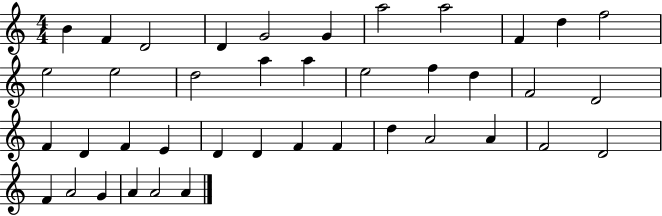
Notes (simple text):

B4/q F4/q D4/h D4/q G4/h G4/q A5/h A5/h F4/q D5/q F5/h E5/h E5/h D5/h A5/q A5/q E5/h F5/q D5/q F4/h D4/h F4/q D4/q F4/q E4/q D4/q D4/q F4/q F4/q D5/q A4/h A4/q F4/h D4/h F4/q A4/h G4/q A4/q A4/h A4/q